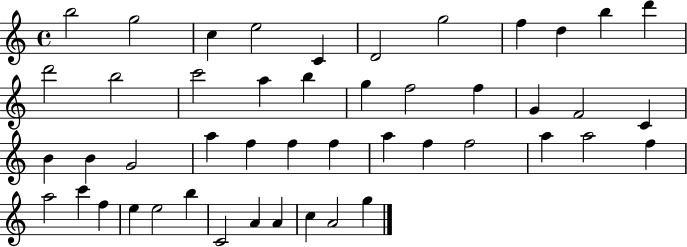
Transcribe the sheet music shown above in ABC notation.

X:1
T:
M:C
L:1/8
K:C
b4 g4 | c2 e4 C2 | D4 g4 | f2 d2 b2 d'2 |
d'4 b4 | c'4 a2 b2 | g2 f4 f2 | G2 F4 C2 |
B2 B2 G4 | a2 f2 f2 f2 | a2 f2 f4 | a2 a4 f2 |
a4 c'2 f2 | e2 e4 b2 | C4 A2 A2 | c2 A4 g2 |]